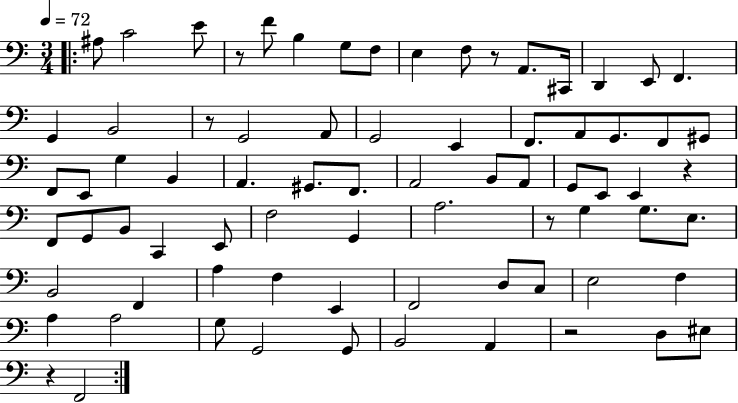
A#3/e C4/h E4/e R/e F4/e B3/q G3/e F3/e E3/q F3/e R/e A2/e. C#2/s D2/q E2/e F2/q. G2/q B2/h R/e G2/h A2/e G2/h E2/q F2/e. A2/e G2/e. F2/e G#2/e F2/e E2/e G3/q B2/q A2/q. G#2/e. F2/e. A2/h B2/e A2/e G2/e E2/e E2/q R/q F2/e G2/e B2/e C2/q E2/e F3/h G2/q A3/h. R/e G3/q G3/e. E3/e. B2/h F2/q A3/q F3/q E2/q F2/h D3/e C3/e E3/h F3/q A3/q A3/h G3/e G2/h G2/e B2/h A2/q R/h D3/e E#3/e R/q F2/h